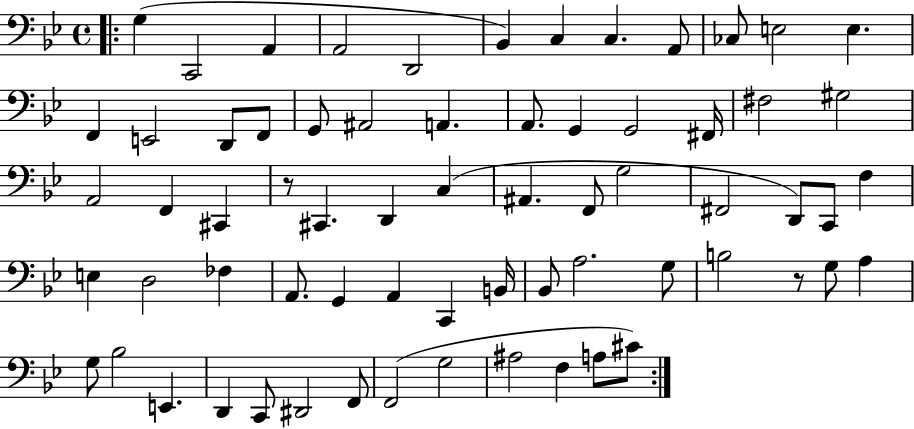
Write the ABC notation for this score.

X:1
T:
M:C
L:1/8
K:Bb clef=bass
|: (G,2 C,,4 A,,2 | A,,4 D,,4 | B,,2) C,2 C,3 A,, | _C, =E,4 =E,3 |
F,,2 =E,,4 D,, F,, | G,, ^A,,4 =A,,3 | A,,3/2 G,,2 G,,4 ^F,,/2 | ^F,4 ^G,4 |
A,,4 F,,2 ^C,,2 | z ^C,,3 D,,2 (=C,2 | ^A,,3 F,, G,4 | ^F,,4 D,,) C,, =F,2 |
=E,2 D,4 _F,2 | A,,3/2 G,,2 A,,2 C,,2 =B,,/2 | B,, A,6 G, | =B,4 z G, A,2 |
G, B,4 =E,,3 | D,,2 C,, ^D,,4 F,, | (F,,4 G,4 | ^A,4 F,2 =A, ^C) :|